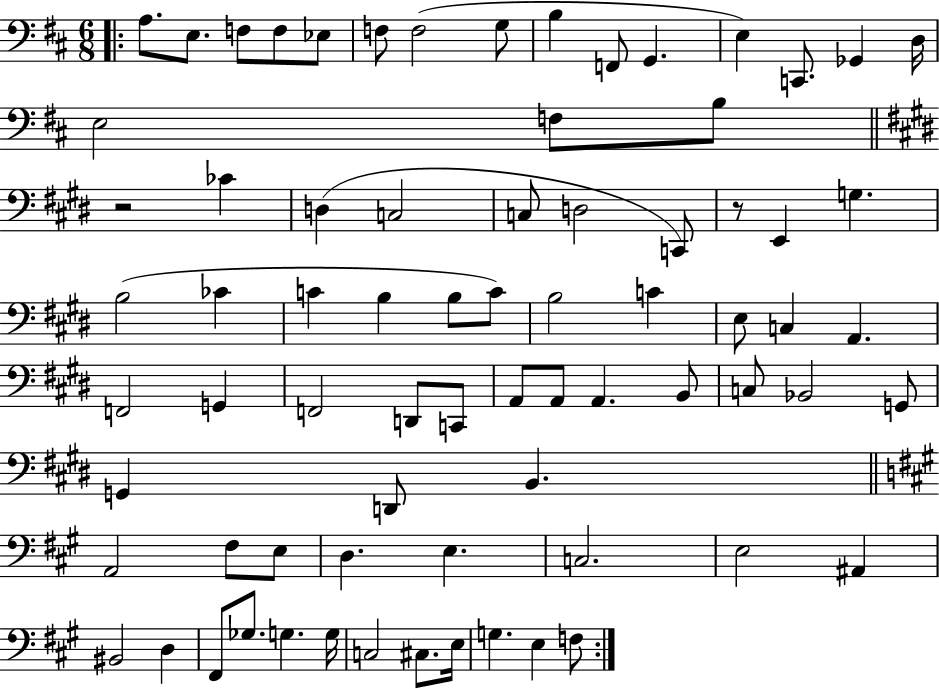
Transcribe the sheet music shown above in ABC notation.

X:1
T:
M:6/8
L:1/8
K:D clef=bass
|: A,3/2 E,3/2 =F, =F, _E, | =F, (=F,4 G, | B,2 =F,, G,,3 | E,2) =C,,3/2 _G,,2 D,/2 |
E,4 =F, B, ||
K:E clef=bass
z4 _C2 | (=D,2 =C,4 | =C, =D,4 =C,,) | z E,,2 =G,3 |
(B,4 _C2 | =C2 B,2 B, =C) | B,4 =C2 | E, =C,2 A,,3 |
=F,,4 =G,,2 | =F,,4 =D,, =C,, | A,, A,, A,,3 B,, | =C, _B,,4 =G,, |
=G,,2 =D,, B,,3 ||
K:A clef=bass
A,,4 F, E, | D,3 E,3 | =C,6 | E,4 ^A,,2 |
^B,,4 D,2 | F,, _G,3/2 =G,3 =G,/2 | =C,4 ^C,3/2 E,/2 | =G,3 E,2 =F, :|